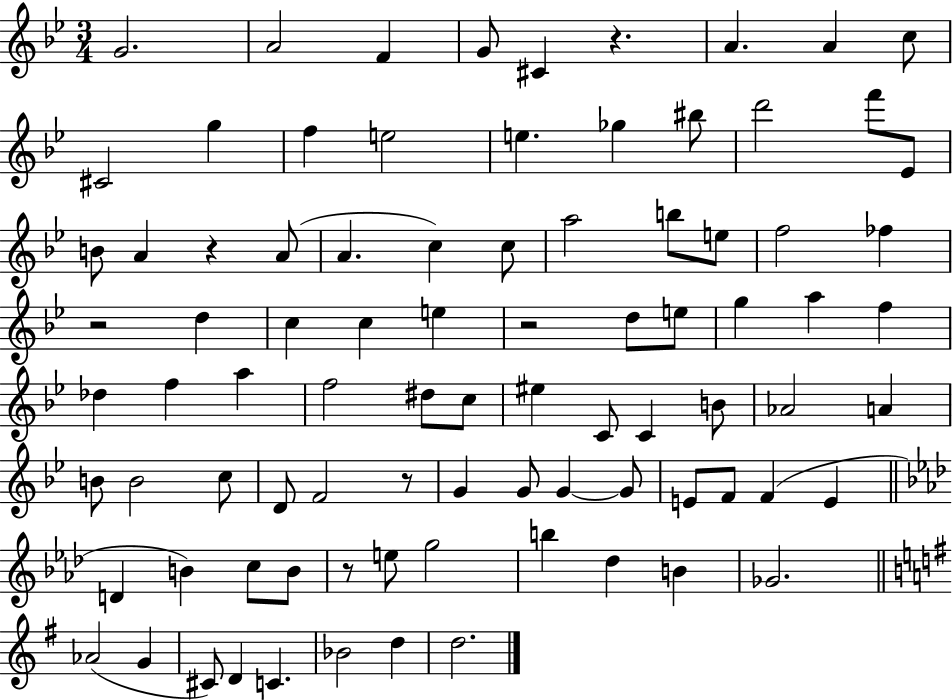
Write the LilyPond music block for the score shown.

{
  \clef treble
  \numericTimeSignature
  \time 3/4
  \key bes \major
  g'2. | a'2 f'4 | g'8 cis'4 r4. | a'4. a'4 c''8 | \break cis'2 g''4 | f''4 e''2 | e''4. ges''4 bis''8 | d'''2 f'''8 ees'8 | \break b'8 a'4 r4 a'8( | a'4. c''4) c''8 | a''2 b''8 e''8 | f''2 fes''4 | \break r2 d''4 | c''4 c''4 e''4 | r2 d''8 e''8 | g''4 a''4 f''4 | \break des''4 f''4 a''4 | f''2 dis''8 c''8 | eis''4 c'8 c'4 b'8 | aes'2 a'4 | \break b'8 b'2 c''8 | d'8 f'2 r8 | g'4 g'8 g'4~ g'8 | e'8 f'8 f'4( e'4 | \break \bar "||" \break \key aes \major d'4 b'4) c''8 b'8 | r8 e''8 g''2 | b''4 des''4 b'4 | ges'2. | \break \bar "||" \break \key e \minor aes'2( g'4 | cis'8) d'4 c'4. | bes'2 d''4 | d''2. | \break \bar "|."
}